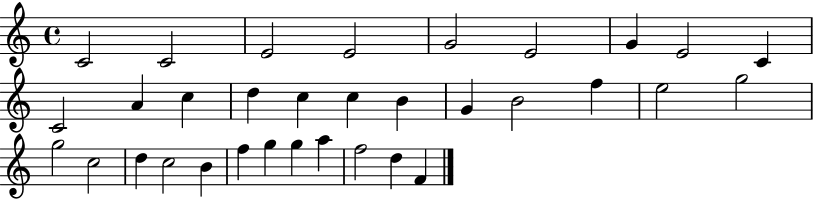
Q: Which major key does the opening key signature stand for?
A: C major